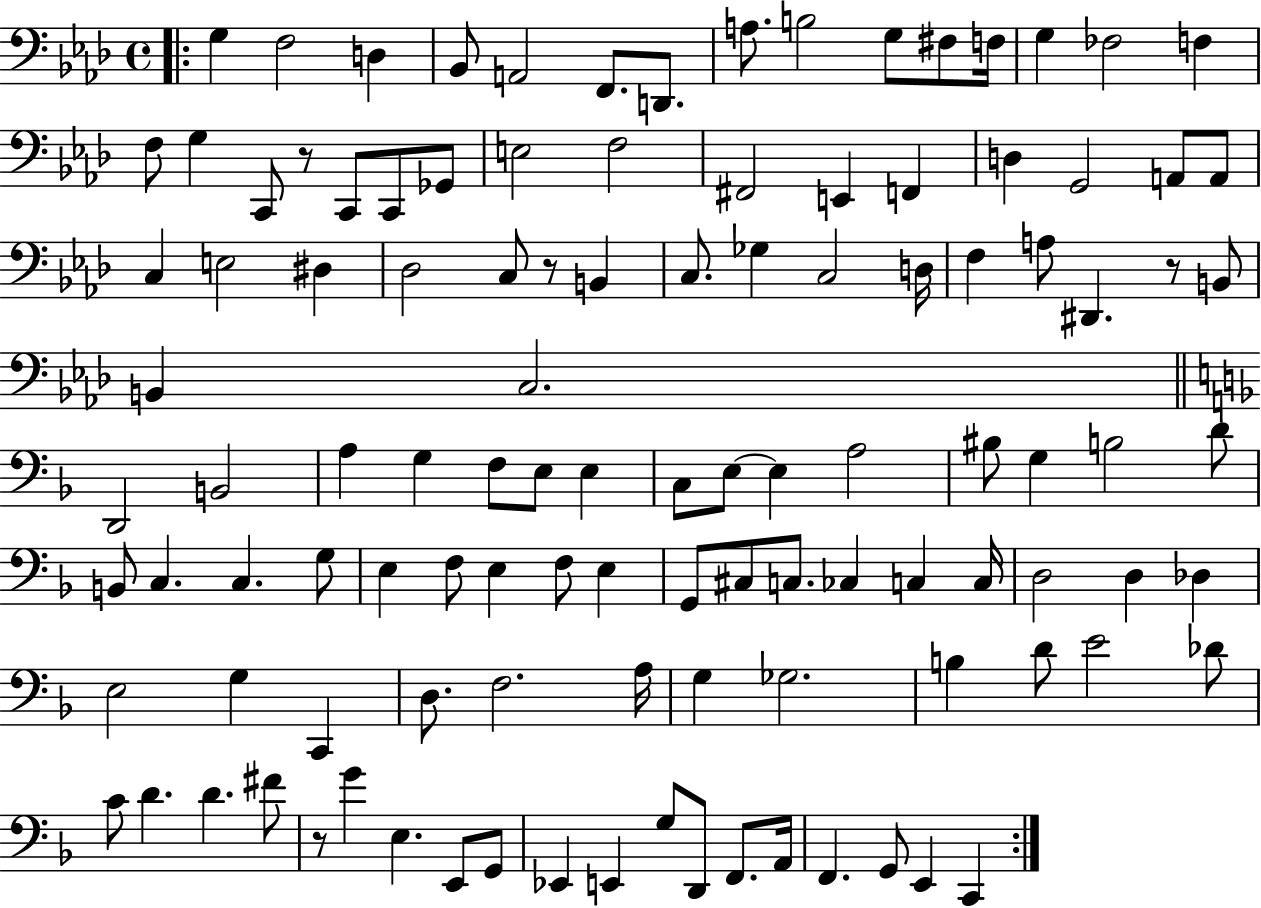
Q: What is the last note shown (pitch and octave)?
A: C2